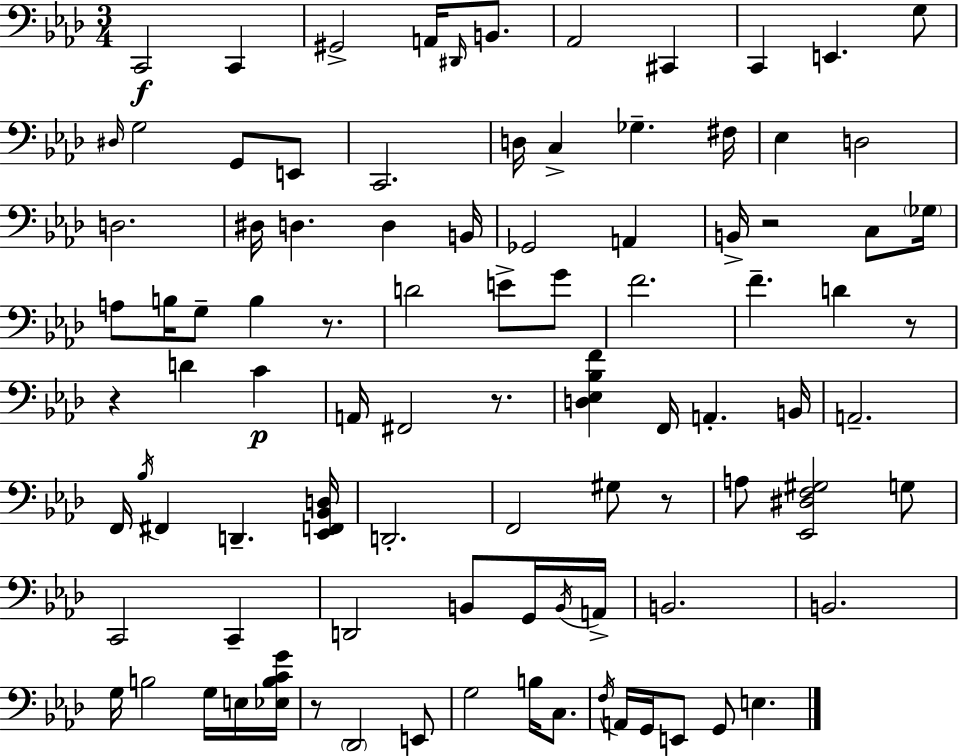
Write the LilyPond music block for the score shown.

{
  \clef bass
  \numericTimeSignature
  \time 3/4
  \key f \minor
  c,2\f c,4 | gis,2-> a,16 \grace { dis,16 } b,8. | aes,2 cis,4 | c,4 e,4. g8 | \break \grace { dis16 } g2 g,8 e,8 | c,2. | d16 c4-> ges4.-- fis16 | ees4 d2 | \break d2. | dis16 d4. d4 b,16 | ges,2 a,4 | b,16-> r2 c8 \parenthesize ges16 | \break a8 b16 g8-- b4 r8. | d'2 e'8-> g'8 | f'2. | f'4.-- d'4 r8 | \break r4 d'4 c'4\p | a,16 fis,2 r8. | <d ees bes f'>4 f,16 a,4.-. b,16 | a,2.-- | \break f,16 \acciaccatura { bes16 } fis,4 d,4.-- <ees, f, bes, d>16 | d,2.-. | f,2 gis8 r8 | a8 <ees, dis f gis>2 g8 | \break c,2 c,4-- | d,2 b,8 g,16 \acciaccatura { b,16 } a,16-> | b,2. | b,2. | \break g16 b2 g16 e16 <ees b c' g'>16 | r8 \parenthesize des,2 e,8 | g2 b16 c8. | \acciaccatura { f16 } a,16 g,16 e,8 g,8 e4. | \break \bar "|."
}